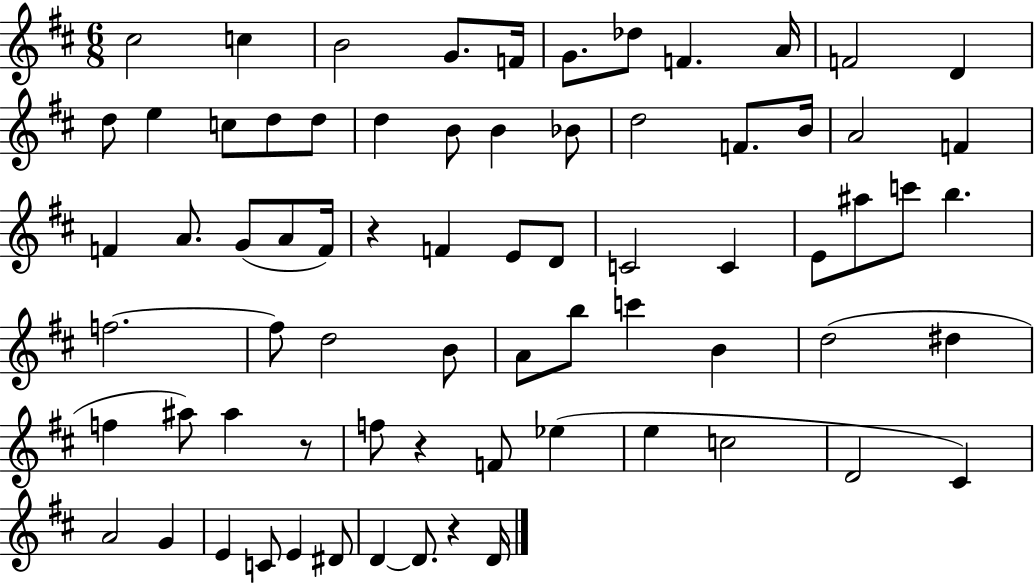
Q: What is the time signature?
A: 6/8